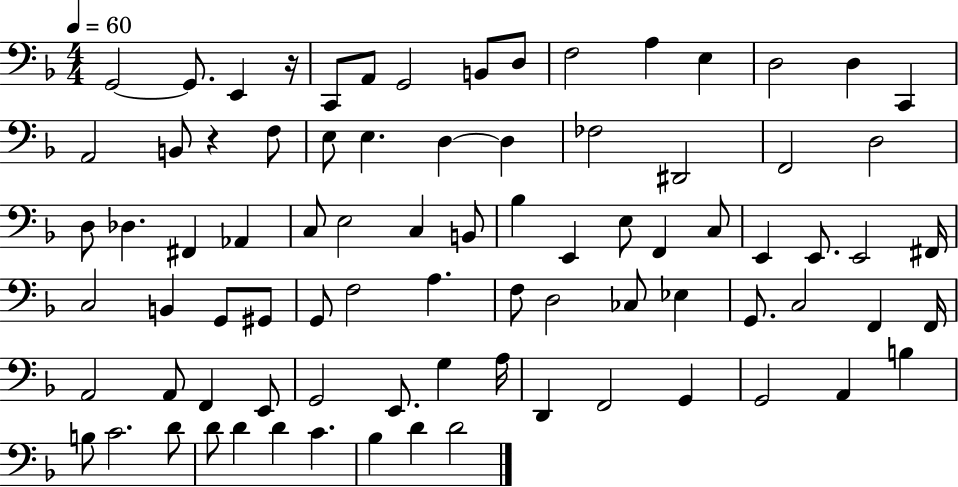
X:1
T:
M:4/4
L:1/8
Q:1/4=60
K:F clef=bass
G,,4- G,,3/2 E,,2 z/2 | C,, A,, G,,4 =B,, D, | F,4 A,2 E,2 | D,4 D,2 C,,2 |
A,,4 =B,, z2 F, | E, E,3 D,2- D,2 | _F,4 ^D,,4 | F,,4 D,4 |
D, _D,3 ^F,,2 _A,,2 | C, E,4 C,2 =B,, | B,2 E,,2 E, F,,2 C, | E,,2 E,,3/2 E,,4 ^F,,/2 |
C,4 =B,,2 G,, ^G,, | G,, F,4 A,3 | F, D,4 _C, _E,2 | G,,3/2 C,4 F,,2 F,,/2 |
A,,4 A,, F,,2 E,, | G,,4 E,,3/2 G,2 A,/2 | D,,2 F,,4 G,,2 | G,,4 A,,2 =B,2 |
=B, C6 D | D D2 D2 C3 | B,2 D2 D4 |]